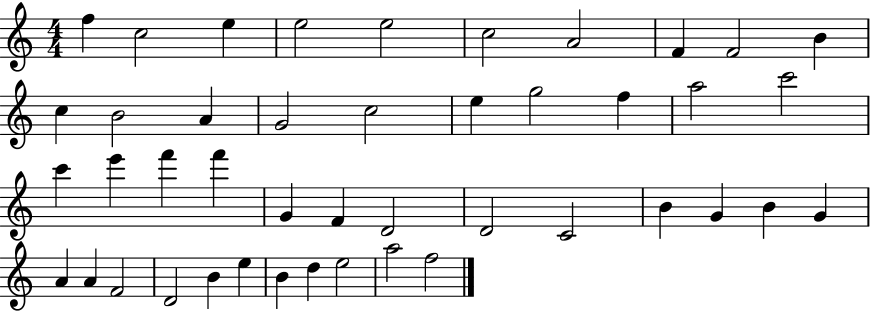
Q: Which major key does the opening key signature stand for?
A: C major